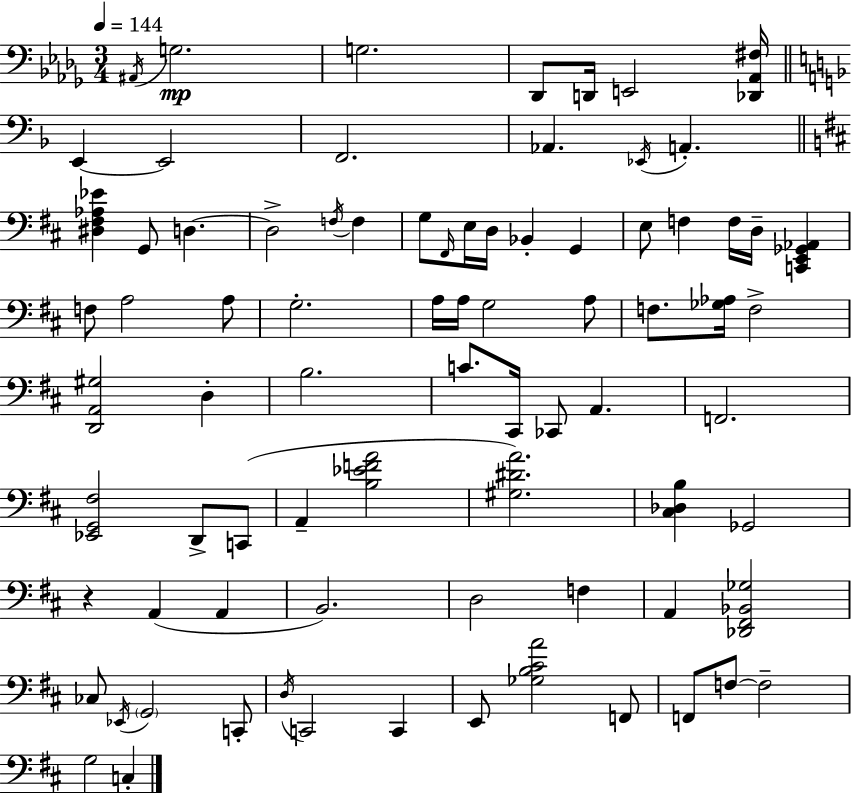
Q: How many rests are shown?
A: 1